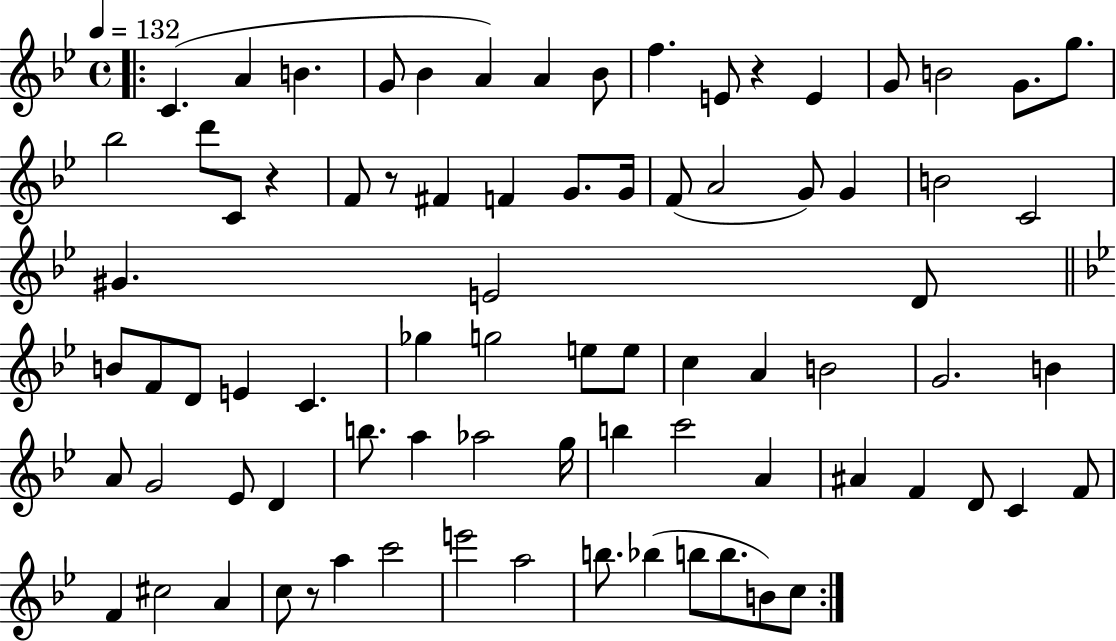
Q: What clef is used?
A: treble